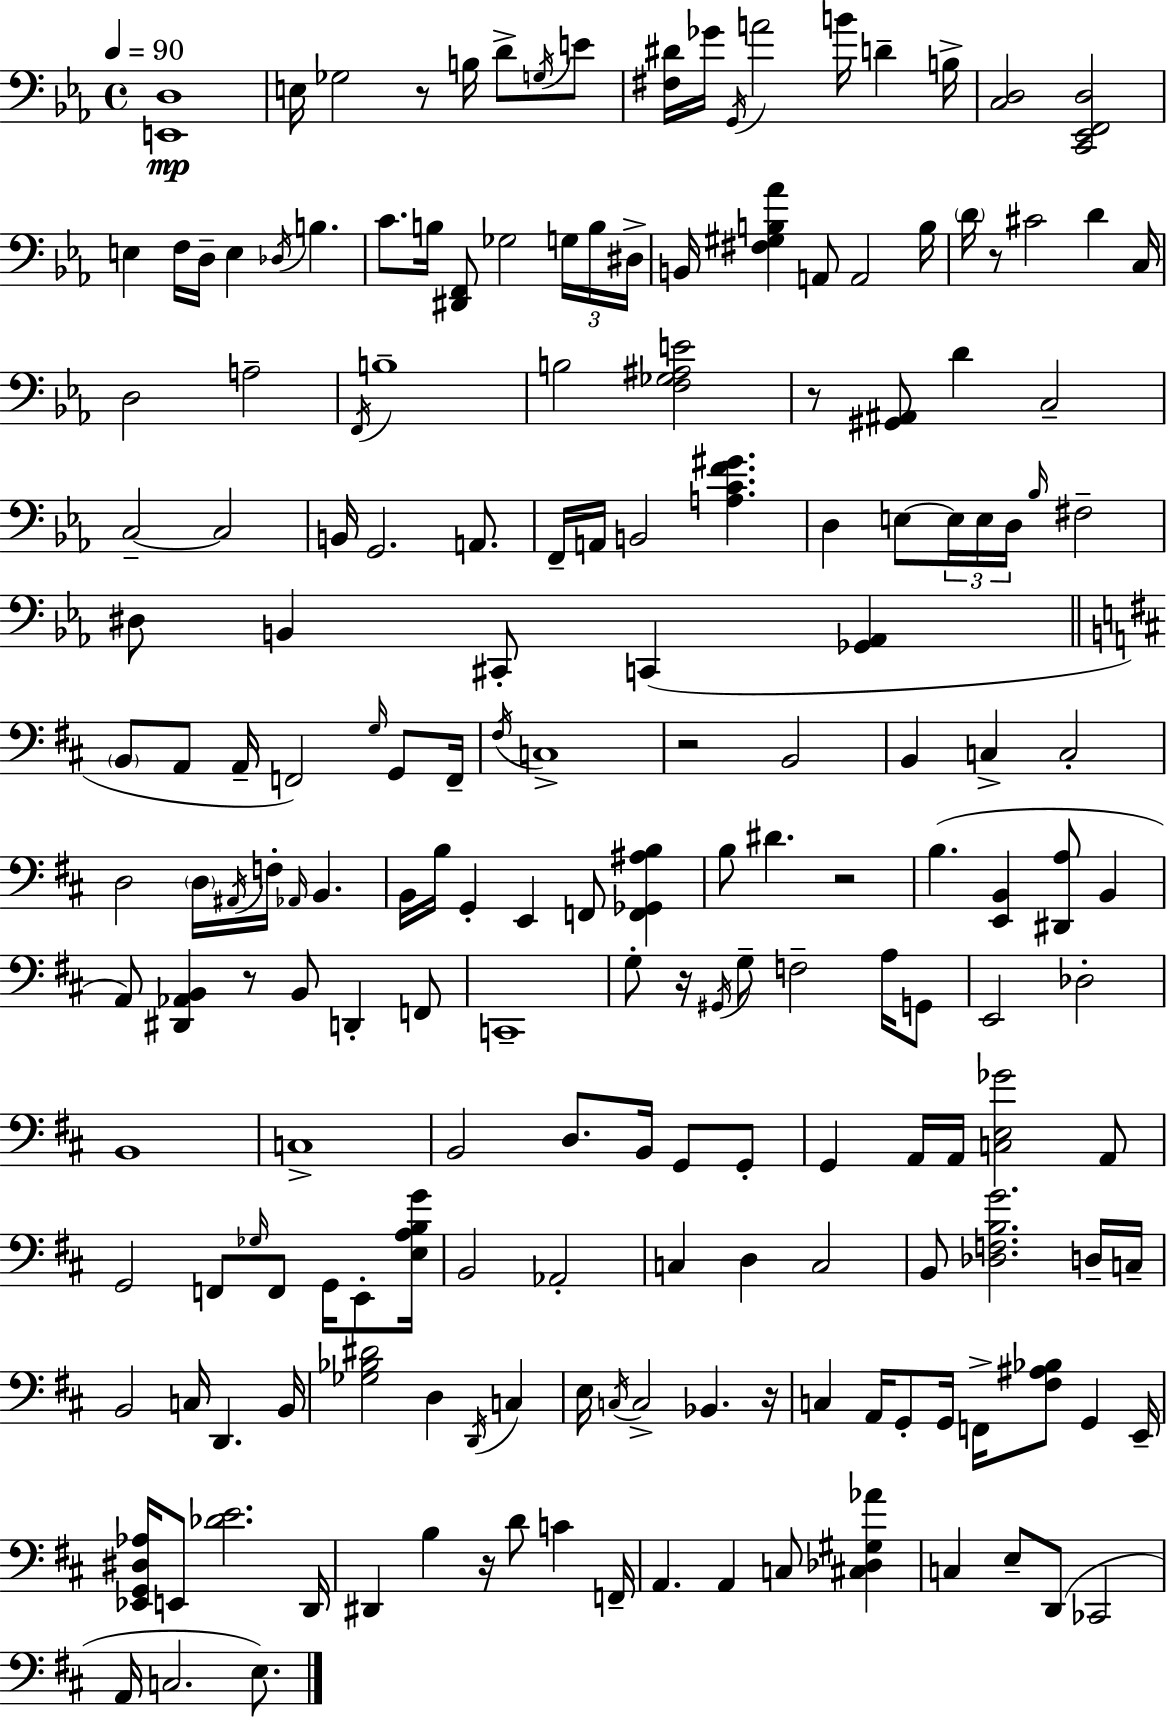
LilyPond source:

{
  \clef bass
  \time 4/4
  \defaultTimeSignature
  \key c \minor
  \tempo 4 = 90
  <e, d>1\mp | e16 ges2 r8 b16 d'8-> \acciaccatura { g16 } e'8 | <fis dis'>16 ges'16 \acciaccatura { g,16 } a'2 b'16 d'4-- b16-> | <c d>2 <c, ees, f, d>2 | \break e4 f16 d16-- e4 \acciaccatura { des16 } b4. | c'8. b16 <dis, f,>8 ges2 \tuplet 3/2 { g16 b16 dis16-> } | b,16 <fis gis b aes'>4 a,8 a,2 b16 | \parenthesize d'16 r8 cis'2 d'4 c16 | \break d2 a2-- | \acciaccatura { f,16 } b1-- | b2 <f ges ais e'>2 | r8 <gis, ais,>8 d'4 c2-- | \break c2--~ c2 | b,16 g,2. a,8. | f,16-- a,16 b,2 <a c' f' gis'>4. | d4 e8~ \tuplet 3/2 { e16 e16 d16 } \grace { bes16 } fis2-- | \break dis8 b,4 cis,8-. c,4( <ges, aes,>4 | \bar "||" \break \key b \minor \parenthesize b,8 a,8 a,16-- f,2) \grace { g16 } g,8 f,16-- | \acciaccatura { fis16 } c1-> | r2 b,2 | b,4 c4-> c2-. | \break d2 \parenthesize d16 \acciaccatura { ais,16 } f16-. \grace { aes,16 } b,4. | b,16 b16 g,4-. e,4 f,8 <f, ges, ais b>4 | b8 dis'4. r2 | b4.( <e, b,>4 <dis, a>8 b,4 | \break a,8) <dis, aes, b,>4 r8 b,8 d,4-. f,8 | c,1-- | g8-. r16 \acciaccatura { gis,16 } g8-- f2-- a16 g,8 | e,2 des2-. | \break b,1 | c1-> | b,2 d8. b,16 g,8 g,8-. | g,4 a,16 a,16 <c e ges'>2 a,8 | \break g,2 f,8 \grace { ges16 } f,8 g,16 e,8-. <e a b g'>16 | b,2 aes,2-. | c4 d4 c2 | b,8 <des f b g'>2. d16-- c16-- | \break b,2 c16 d,4. b,16 | <ges bes dis'>2 d4 \acciaccatura { d,16 } c4 | e16 \acciaccatura { c16 } c2-> bes,4. r16 | c4 a,16 g,8-. g,16 f,16-> <fis ais bes>8 g,4 e,16-- | \break <ees, g, dis aes>16 e,8 <des' e'>2. d,16 | dis,4 b4 r16 d'8 c'4 f,16-- | a,4. a,4 c8 <cis des gis aes'>4 | c4 e8-- d,8( ces,2 | \break a,16 c2. e8.) | \bar "|."
}